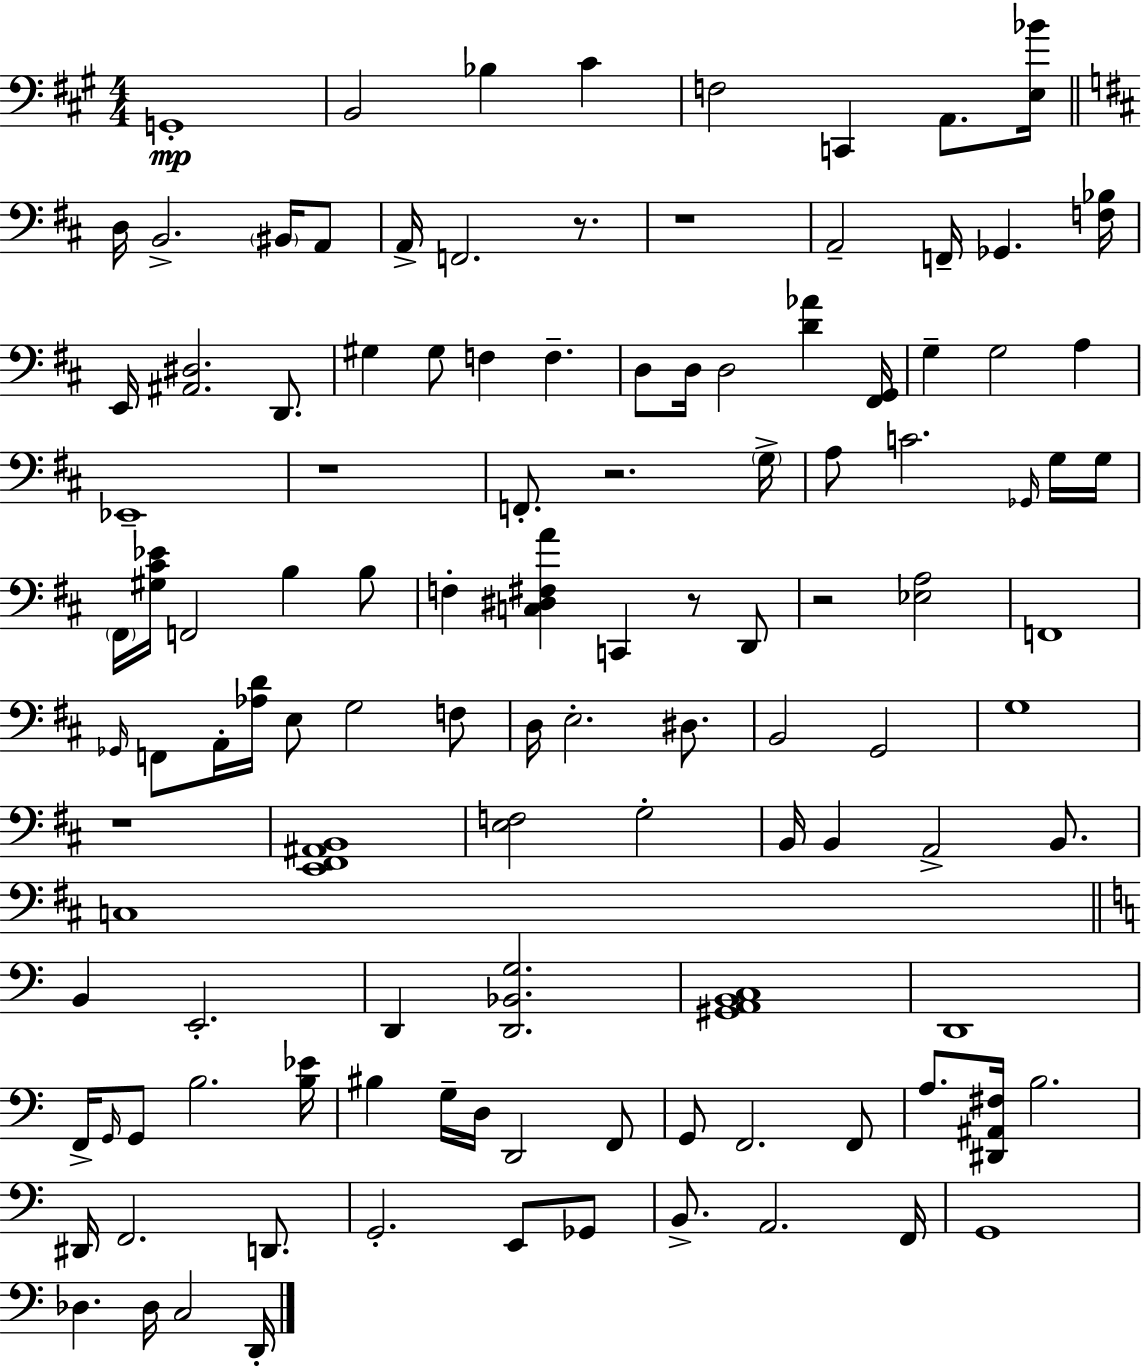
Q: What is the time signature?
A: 4/4